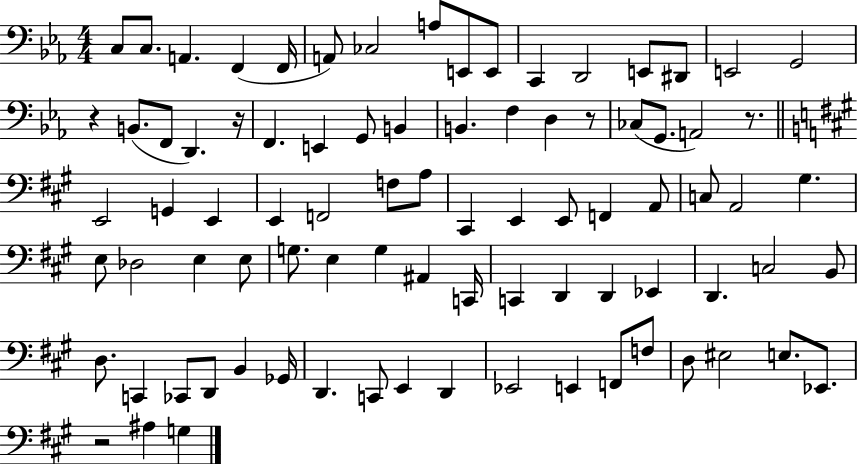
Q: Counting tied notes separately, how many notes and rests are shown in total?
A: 85